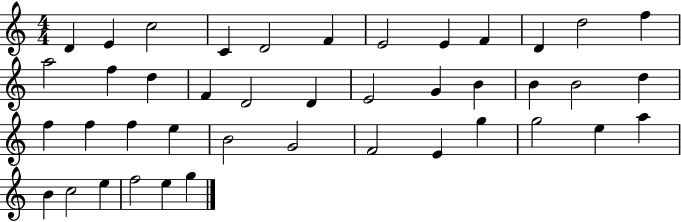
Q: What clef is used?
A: treble